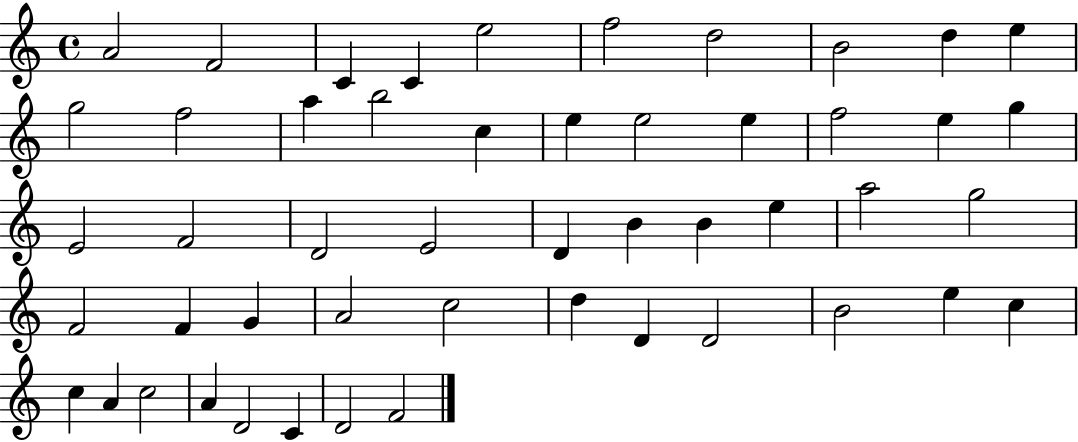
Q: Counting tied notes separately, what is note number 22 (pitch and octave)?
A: E4